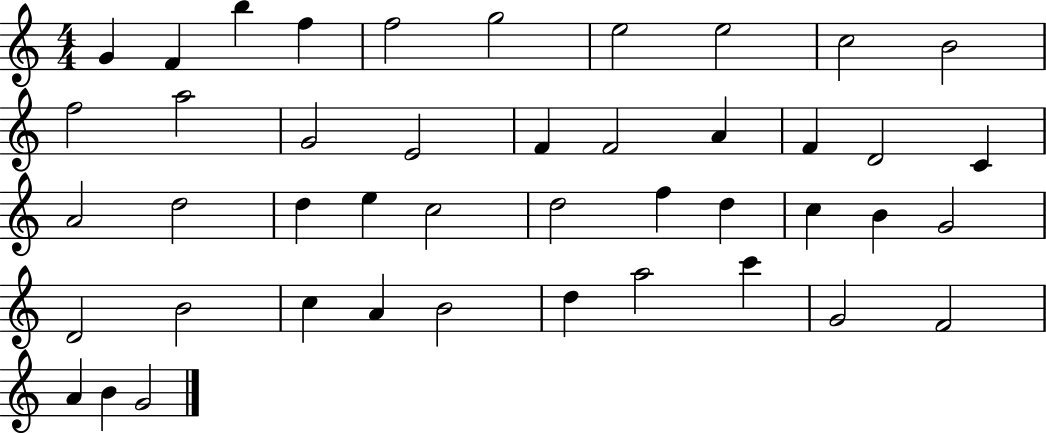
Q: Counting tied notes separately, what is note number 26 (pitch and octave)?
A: D5